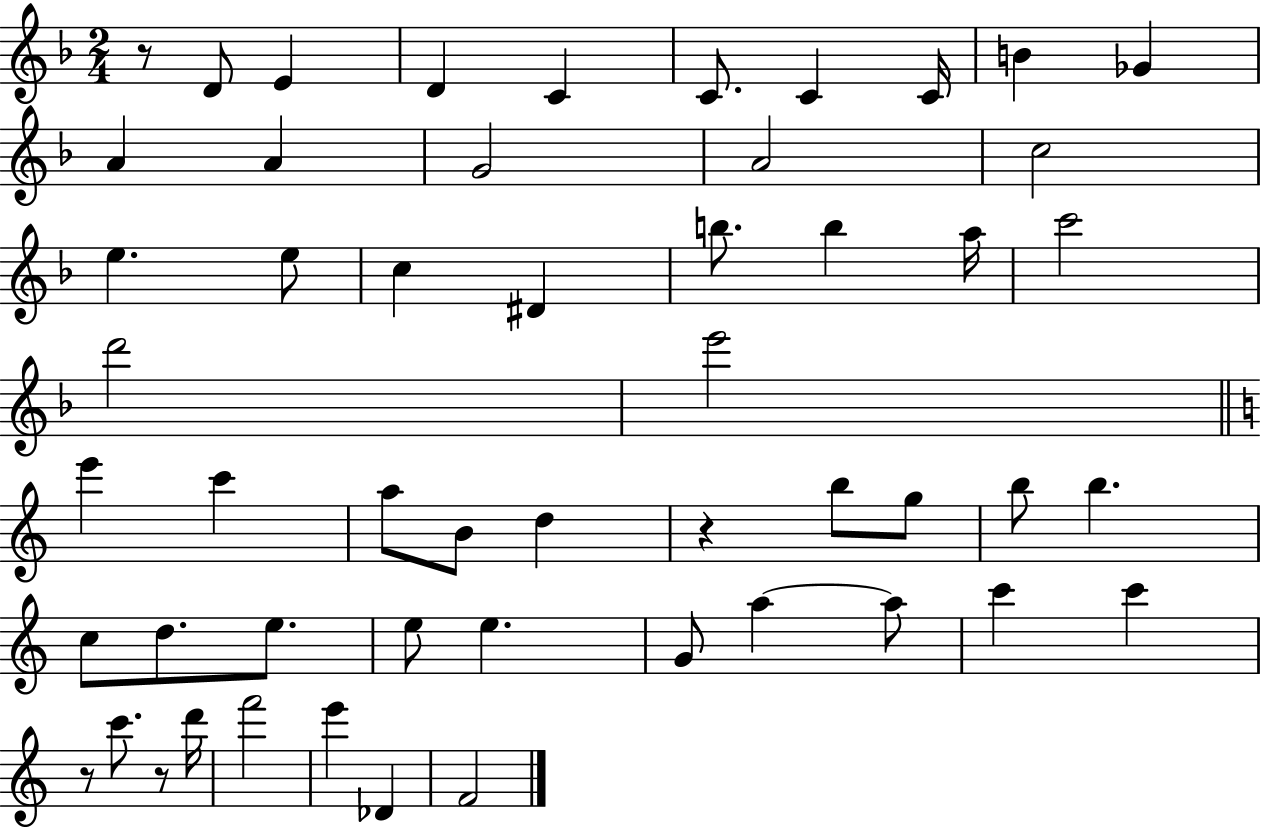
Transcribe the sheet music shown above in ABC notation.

X:1
T:
M:2/4
L:1/8
K:F
z D E2 | D2 C2 | C3/2 C2 C/2 | =B2 _G2 |
A2 A2 | G4 | A4 | c4 |
e3 e | c2 ^D2 | =b3/2 =b2 a/2 | c'4 |
d'4 | e'4 ||
K:C
e'2 c'2 | a B d2 | z2 b g | b b3 |
c d3/2 e3/2 | e e3 | G a2- a | c'2 c'2 |
z c'3/2 z d'/2 | f'4 | e'2 _D2 | F4 |]